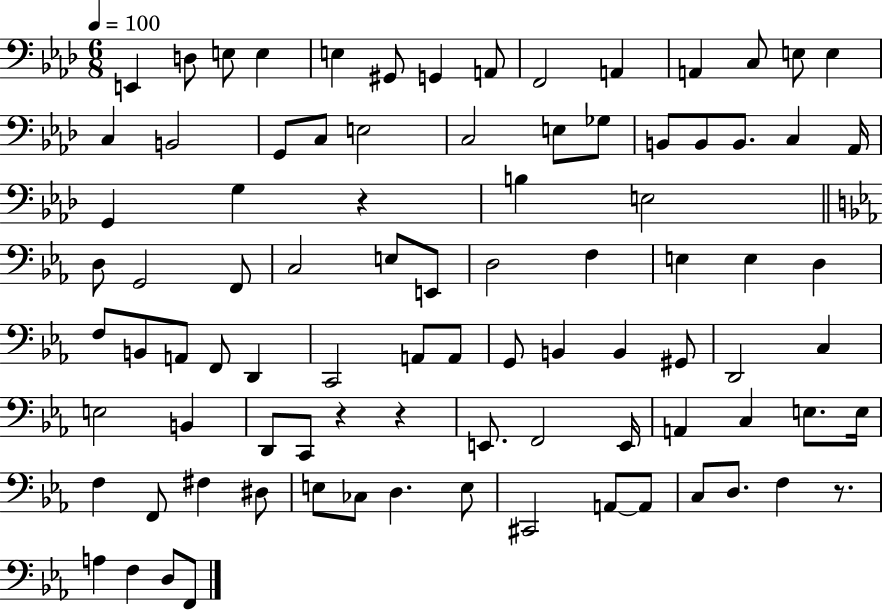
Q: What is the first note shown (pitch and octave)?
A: E2